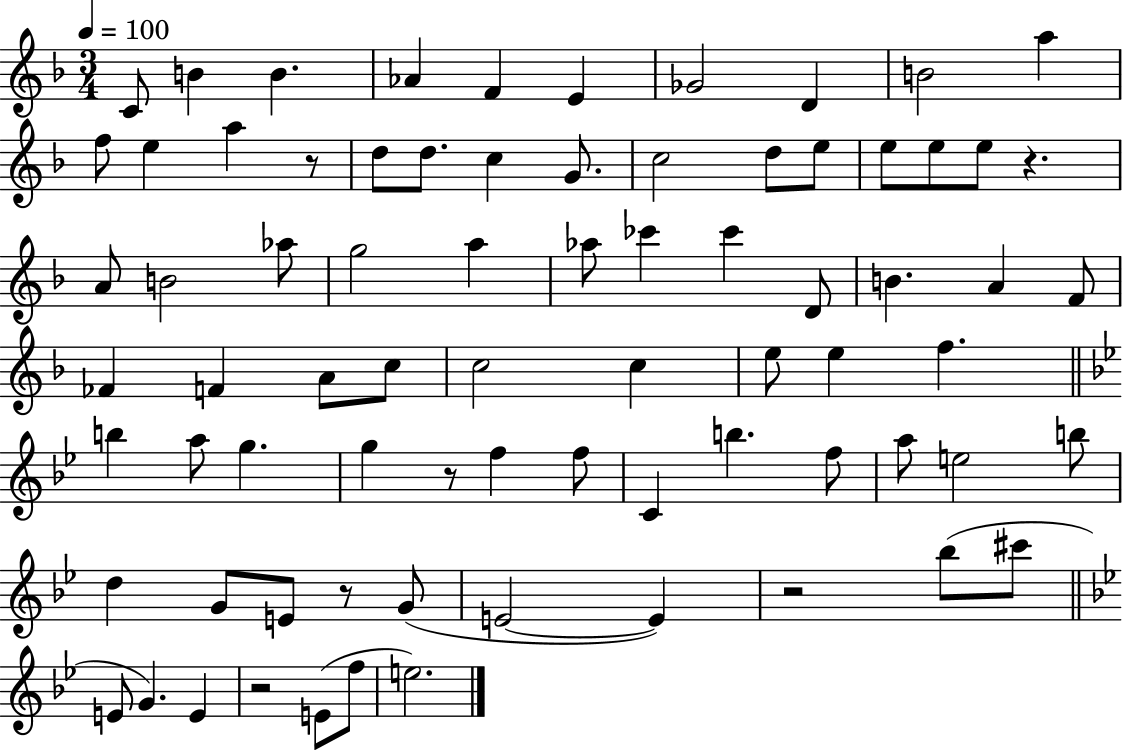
{
  \clef treble
  \numericTimeSignature
  \time 3/4
  \key f \major
  \tempo 4 = 100
  c'8 b'4 b'4. | aes'4 f'4 e'4 | ges'2 d'4 | b'2 a''4 | \break f''8 e''4 a''4 r8 | d''8 d''8. c''4 g'8. | c''2 d''8 e''8 | e''8 e''8 e''8 r4. | \break a'8 b'2 aes''8 | g''2 a''4 | aes''8 ces'''4 ces'''4 d'8 | b'4. a'4 f'8 | \break fes'4 f'4 a'8 c''8 | c''2 c''4 | e''8 e''4 f''4. | \bar "||" \break \key bes \major b''4 a''8 g''4. | g''4 r8 f''4 f''8 | c'4 b''4. f''8 | a''8 e''2 b''8 | \break d''4 g'8 e'8 r8 g'8( | e'2~ e'4) | r2 bes''8( cis'''8 | \bar "||" \break \key bes \major e'8 g'4.) e'4 | r2 e'8( f''8 | e''2.) | \bar "|."
}